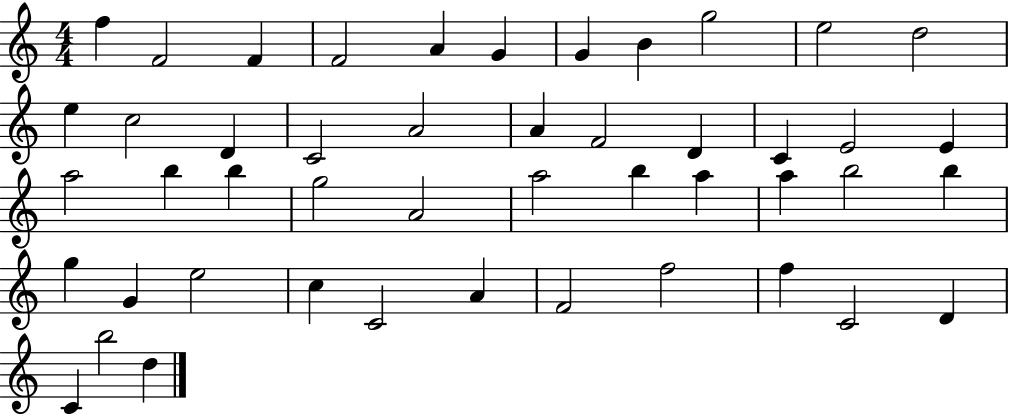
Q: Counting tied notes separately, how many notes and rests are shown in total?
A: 47